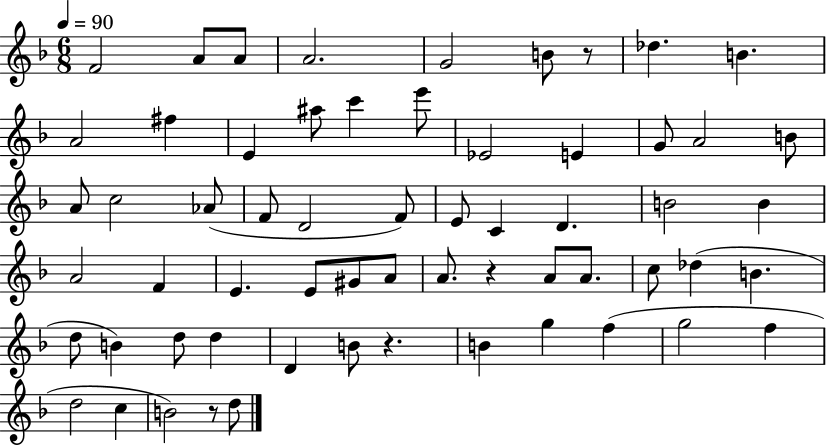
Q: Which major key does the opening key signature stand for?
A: F major